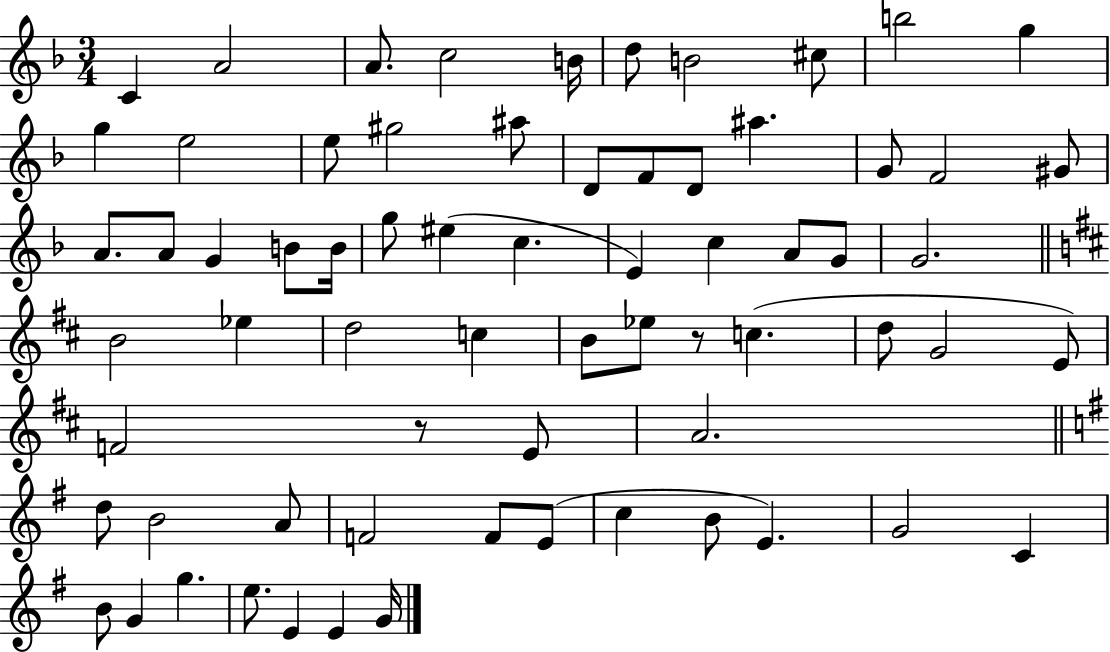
{
  \clef treble
  \numericTimeSignature
  \time 3/4
  \key f \major
  c'4 a'2 | a'8. c''2 b'16 | d''8 b'2 cis''8 | b''2 g''4 | \break g''4 e''2 | e''8 gis''2 ais''8 | d'8 f'8 d'8 ais''4. | g'8 f'2 gis'8 | \break a'8. a'8 g'4 b'8 b'16 | g''8 eis''4( c''4. | e'4) c''4 a'8 g'8 | g'2. | \break \bar "||" \break \key d \major b'2 ees''4 | d''2 c''4 | b'8 ees''8 r8 c''4.( | d''8 g'2 e'8) | \break f'2 r8 e'8 | a'2. | \bar "||" \break \key g \major d''8 b'2 a'8 | f'2 f'8 e'8( | c''4 b'8 e'4.) | g'2 c'4 | \break b'8 g'4 g''4. | e''8. e'4 e'4 g'16 | \bar "|."
}